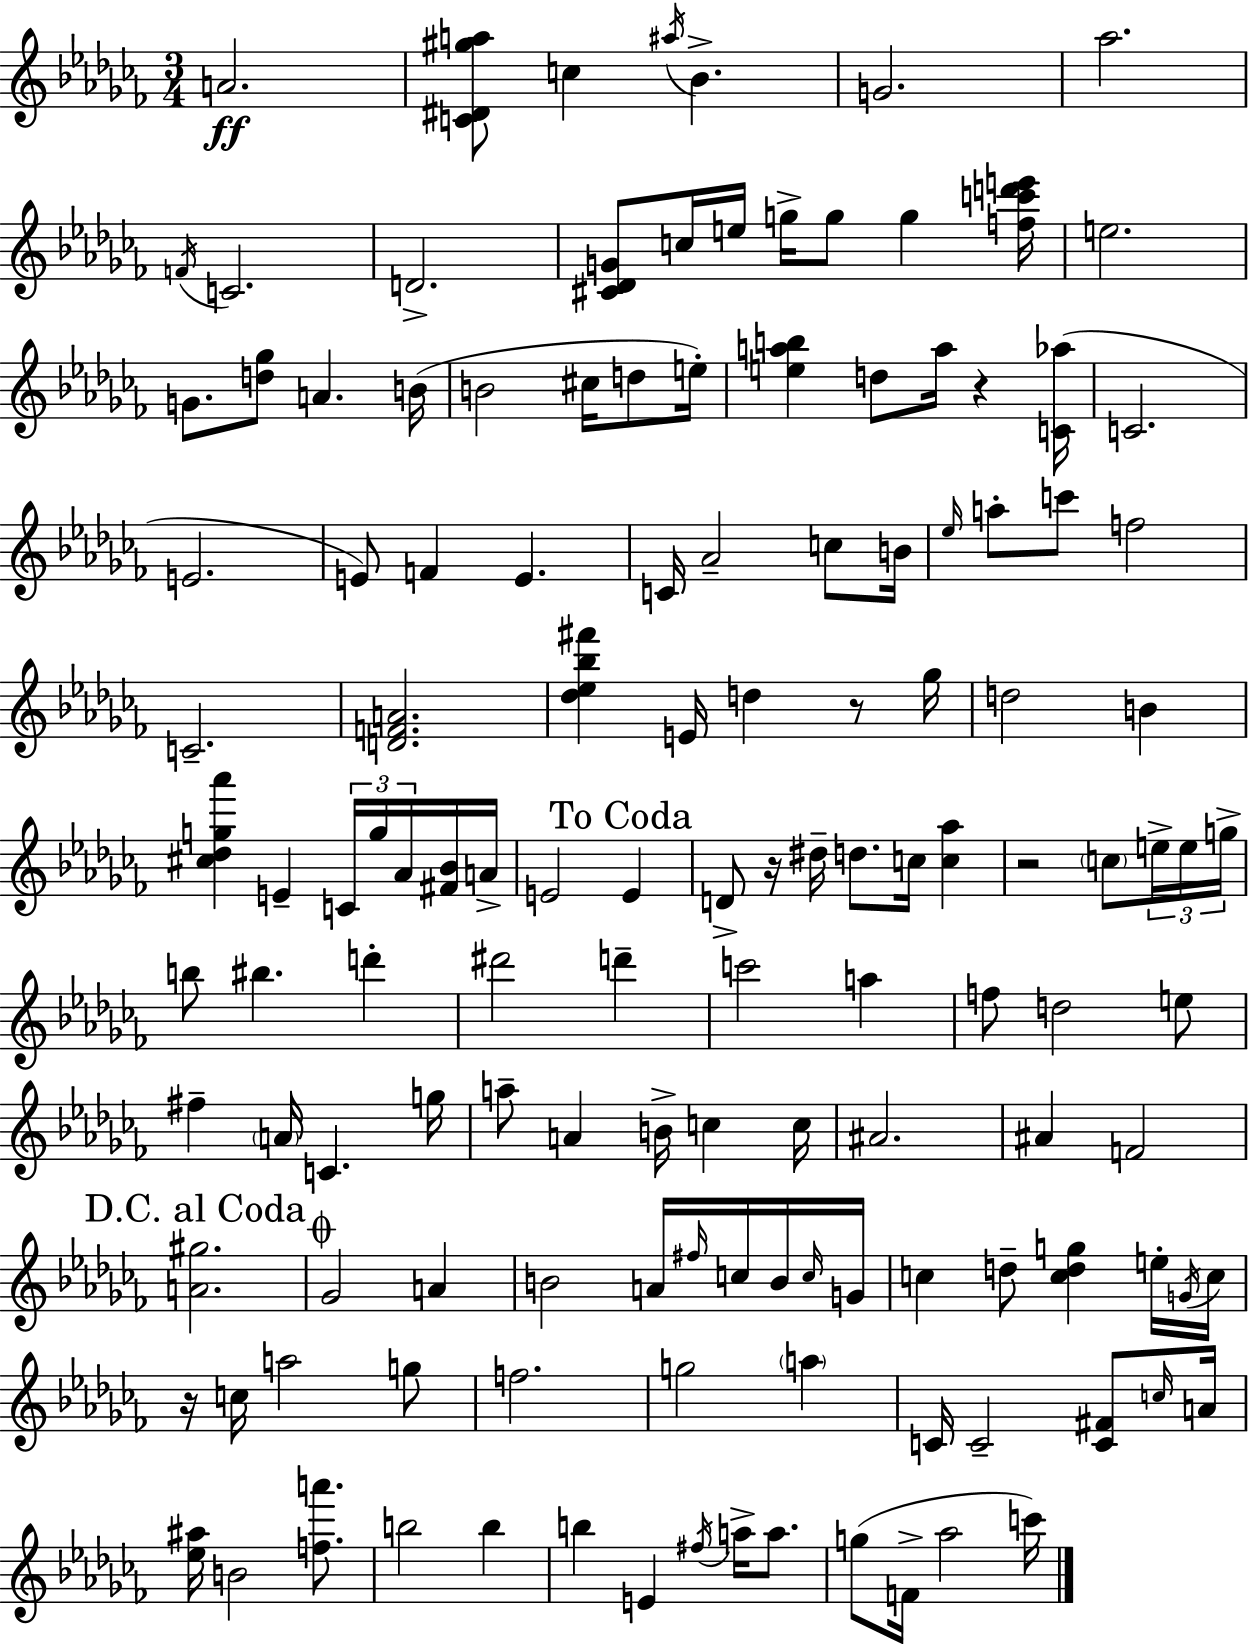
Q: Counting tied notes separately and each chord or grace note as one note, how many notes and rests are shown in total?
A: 137